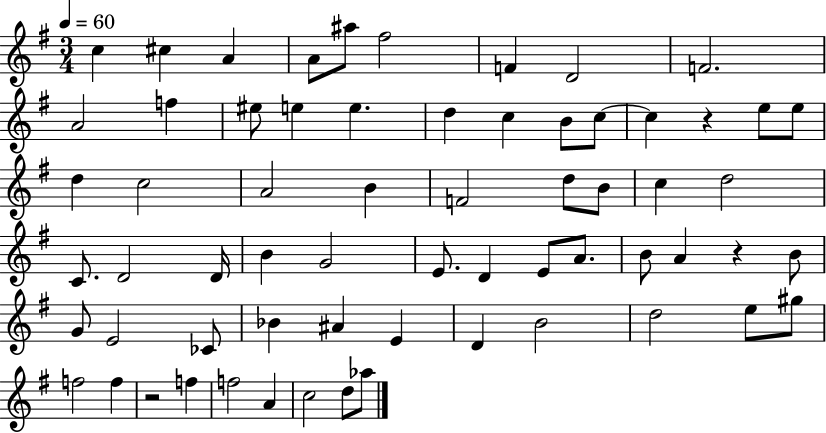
{
  \clef treble
  \numericTimeSignature
  \time 3/4
  \key g \major
  \tempo 4 = 60
  c''4 cis''4 a'4 | a'8 ais''8 fis''2 | f'4 d'2 | f'2. | \break a'2 f''4 | eis''8 e''4 e''4. | d''4 c''4 b'8 c''8~ | c''4 r4 e''8 e''8 | \break d''4 c''2 | a'2 b'4 | f'2 d''8 b'8 | c''4 d''2 | \break c'8. d'2 d'16 | b'4 g'2 | e'8. d'4 e'8 a'8. | b'8 a'4 r4 b'8 | \break g'8 e'2 ces'8 | bes'4 ais'4 e'4 | d'4 b'2 | d''2 e''8 gis''8 | \break f''2 f''4 | r2 f''4 | f''2 a'4 | c''2 d''8 aes''8 | \break \bar "|."
}